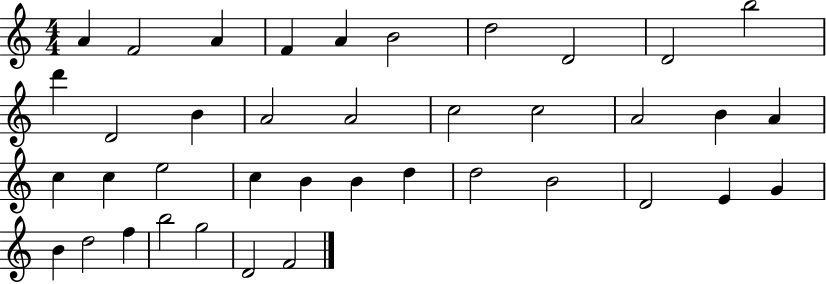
{
  \clef treble
  \numericTimeSignature
  \time 4/4
  \key c \major
  a'4 f'2 a'4 | f'4 a'4 b'2 | d''2 d'2 | d'2 b''2 | \break d'''4 d'2 b'4 | a'2 a'2 | c''2 c''2 | a'2 b'4 a'4 | \break c''4 c''4 e''2 | c''4 b'4 b'4 d''4 | d''2 b'2 | d'2 e'4 g'4 | \break b'4 d''2 f''4 | b''2 g''2 | d'2 f'2 | \bar "|."
}